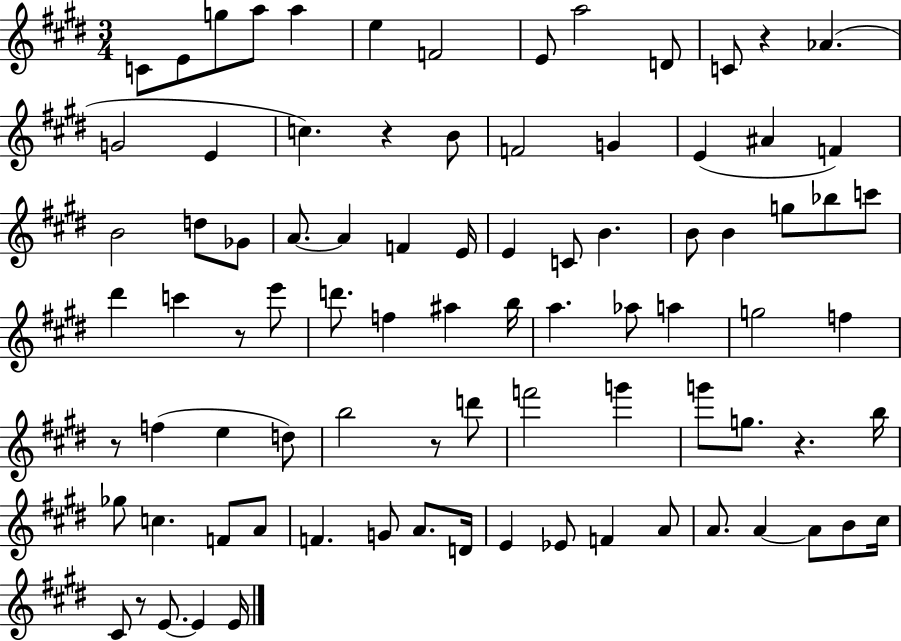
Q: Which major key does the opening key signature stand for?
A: E major